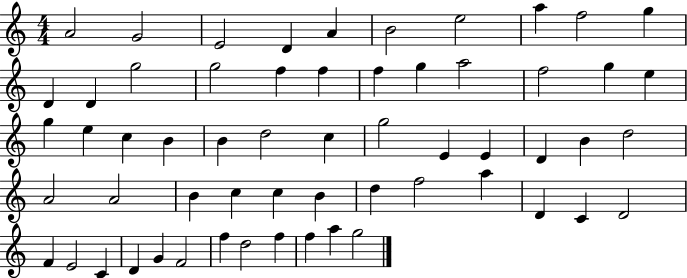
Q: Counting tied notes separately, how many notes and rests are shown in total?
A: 59